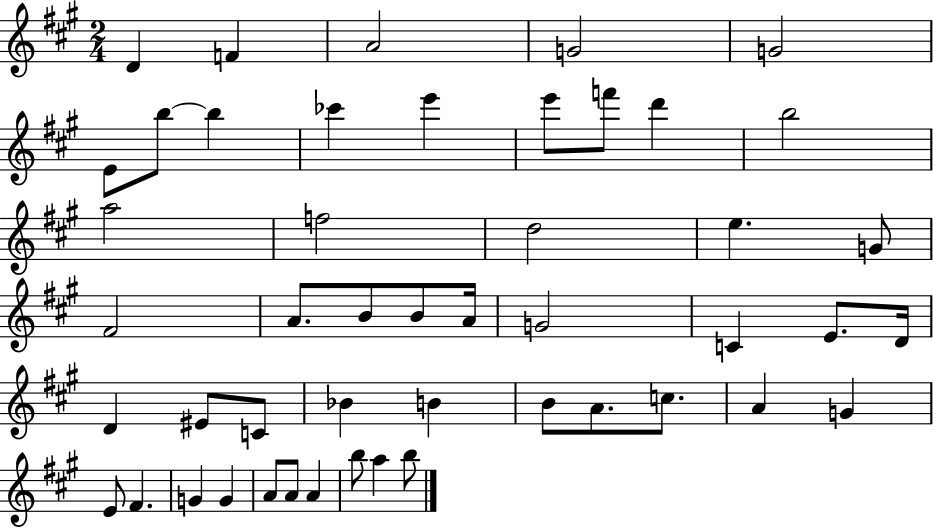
{
  \clef treble
  \numericTimeSignature
  \time 2/4
  \key a \major
  d'4 f'4 | a'2 | g'2 | g'2 | \break e'8 b''8~ b''4 | ces'''4 e'''4 | e'''8 f'''8 d'''4 | b''2 | \break a''2 | f''2 | d''2 | e''4. g'8 | \break fis'2 | a'8. b'8 b'8 a'16 | g'2 | c'4 e'8. d'16 | \break d'4 eis'8 c'8 | bes'4 b'4 | b'8 a'8. c''8. | a'4 g'4 | \break e'8 fis'4. | g'4 g'4 | a'8 a'8 a'4 | b''8 a''4 b''8 | \break \bar "|."
}